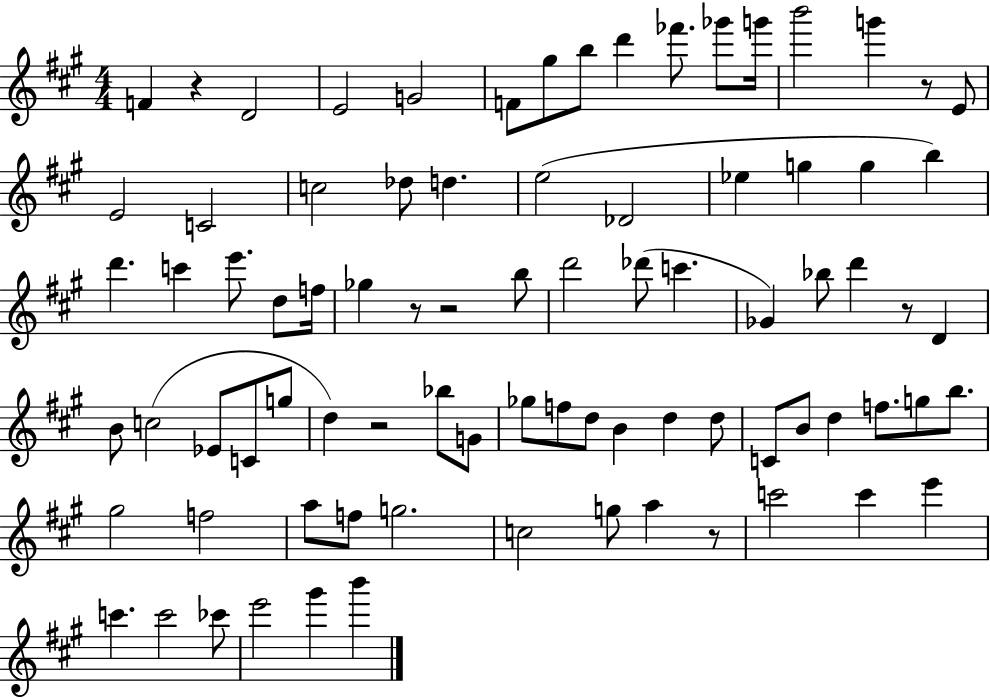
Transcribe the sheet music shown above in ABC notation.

X:1
T:
M:4/4
L:1/8
K:A
=F2 z2 D4 | E4 =G4 | =F g b d'2 _f'3/2 _g' =g'/2 | b'4 =g'2 z E |
E4 =C4 | =c4 _d =d3 | (e4 _D4 | _e2 =g2 =g2 b2) |
d'3 =c'2 e'3/2 d =f/2 | _g2 z z4 b | d'4 (_d' =c'3 | _G2) _b d'2 z D2 |
B (=c4 _E =C =g | d2) z4 _b =G | _g =f d B2 d2 d | =C B d2 =f3/2 =g b3/2 |
g4 =f4 | a =f =g6 | =c4 =g a2 z | =c'4 =c'2 e'2 |
=c'3 =c'4 _c' | e'4 g'2 b'2 |]